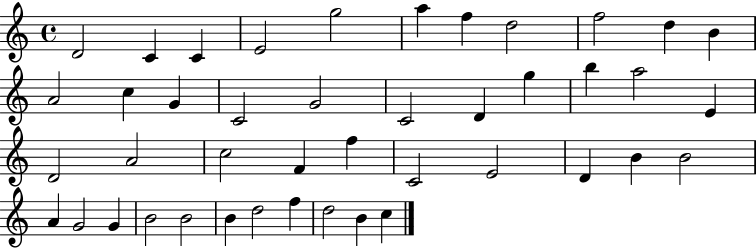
{
  \clef treble
  \time 4/4
  \defaultTimeSignature
  \key c \major
  d'2 c'4 c'4 | e'2 g''2 | a''4 f''4 d''2 | f''2 d''4 b'4 | \break a'2 c''4 g'4 | c'2 g'2 | c'2 d'4 g''4 | b''4 a''2 e'4 | \break d'2 a'2 | c''2 f'4 f''4 | c'2 e'2 | d'4 b'4 b'2 | \break a'4 g'2 g'4 | b'2 b'2 | b'4 d''2 f''4 | d''2 b'4 c''4 | \break \bar "|."
}